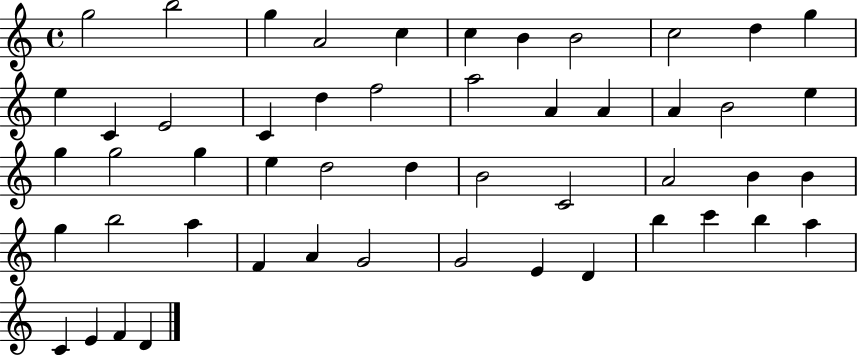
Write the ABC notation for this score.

X:1
T:
M:C
L:1/8
K:C
g4 b4 | g2 A4 c2 | c2 B2 B4 | c4 d2 g2 |
e2 C2 E4 | C2 d2 f4 | a4 A2 A2 | A2 B4 e2 |
g2 g4 g2 | e2 d4 d2 | B4 C4 | A4 B2 B2 |
g2 b4 a2 | F2 A2 G4 | G4 E2 D2 | b2 c'2 b2 a2 |
C2 E2 F2 D2 |]